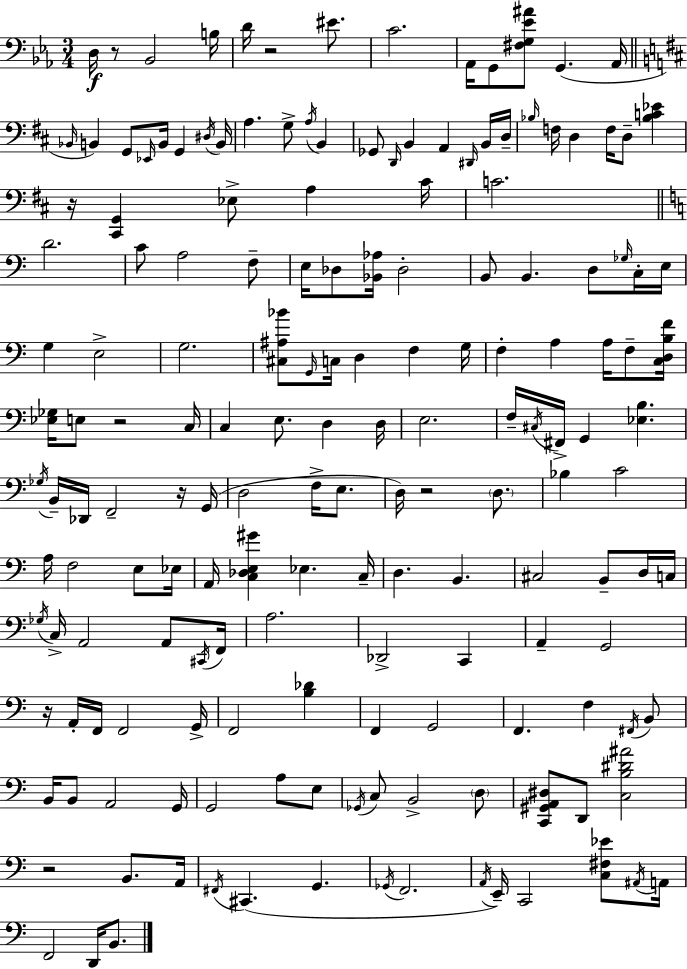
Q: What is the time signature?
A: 3/4